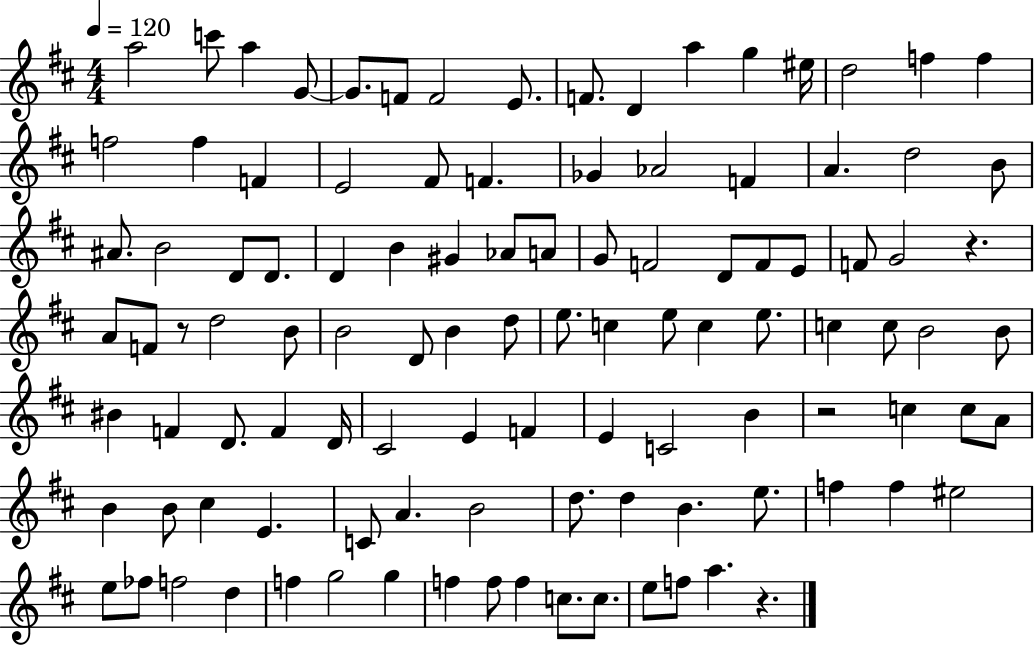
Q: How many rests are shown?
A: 4